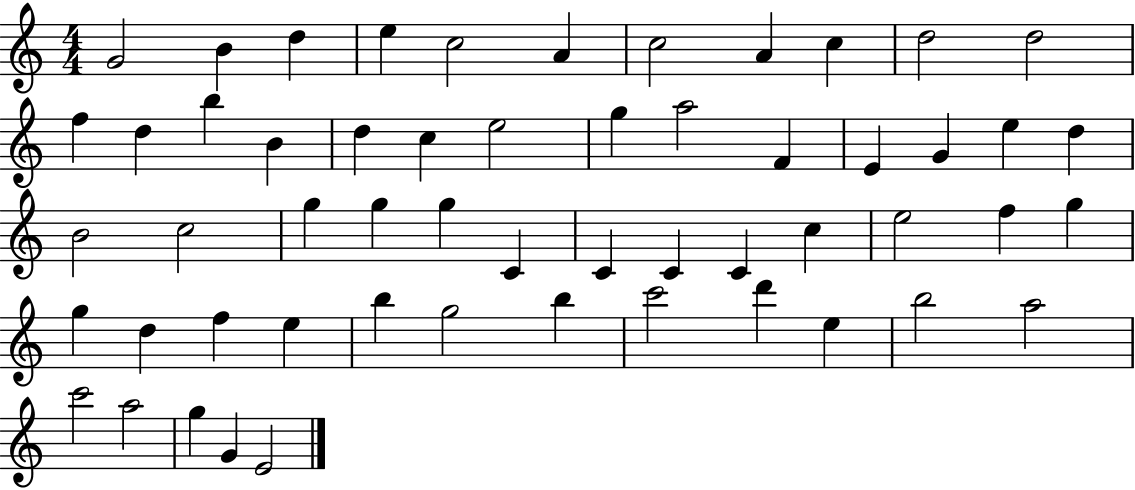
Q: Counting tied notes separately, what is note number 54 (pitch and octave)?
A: G4